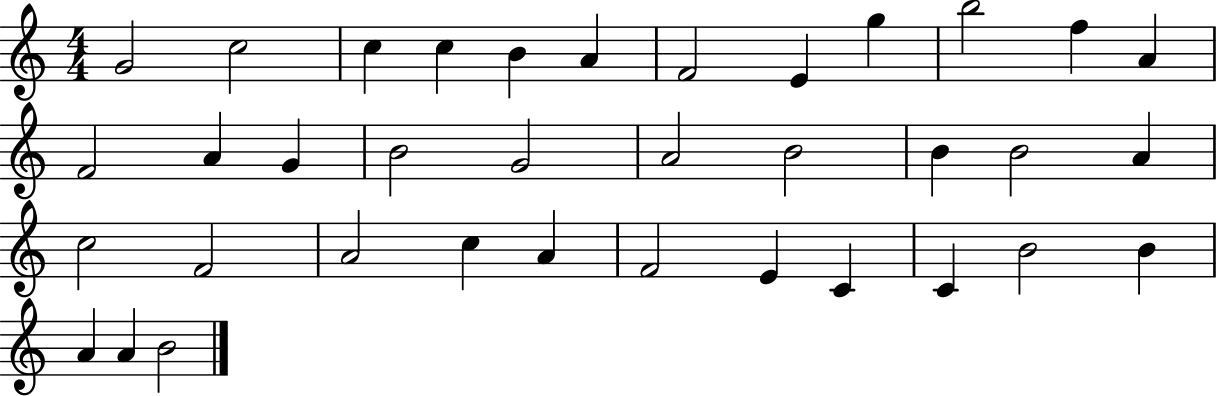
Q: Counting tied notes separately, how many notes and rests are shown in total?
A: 36